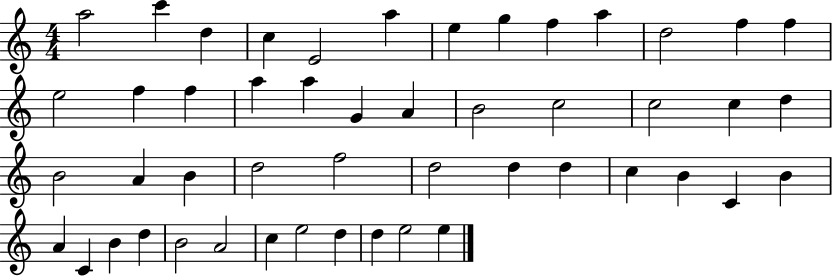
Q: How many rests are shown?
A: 0